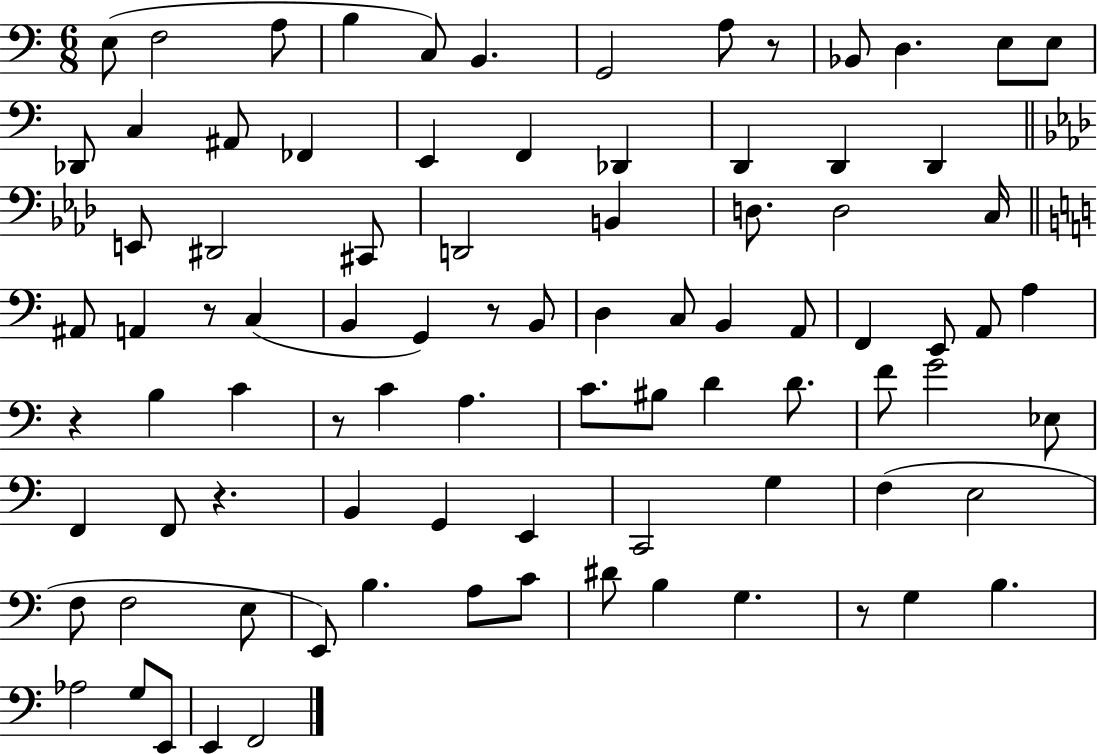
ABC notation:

X:1
T:
M:6/8
L:1/8
K:C clef=bass
(E, F,4 A, | B,2 C,) B,,3 | G,,4 A, z | _B,, D,3 E, E, |
_D,, C,2 ^A,, _F,,2 | E,,2 F,,2 _D,,2 | D,,2 D,,2 D,,2 ||
K:Fm clef=bass
=E,, ^D,,4 ^C,, | =D,,4 =B,,2 | =D,3/2 =D,4 C,/2 ||
K:C clef=bass
^A,, =A,,2 z (C,2 | B,,2 G,,2) z B,, | D,2 C, B,,2 A,, | F,,2 E,, A,, A,2 |
z2 B,2 C2 | z C2 A,3 | C3/2 ^B, D2 D3/2 | F G4 _E, |
F,,2 F,, z3 | B,,2 G,,2 E,,2 | C,,4 G,2 | (F,2 E,4 |
F, F,4 E, | E,,) B,3 A, C | ^D B,2 G,3 | z G,2 B,3 |
_A,4 G, E,, | E,,2 F,,4 |]